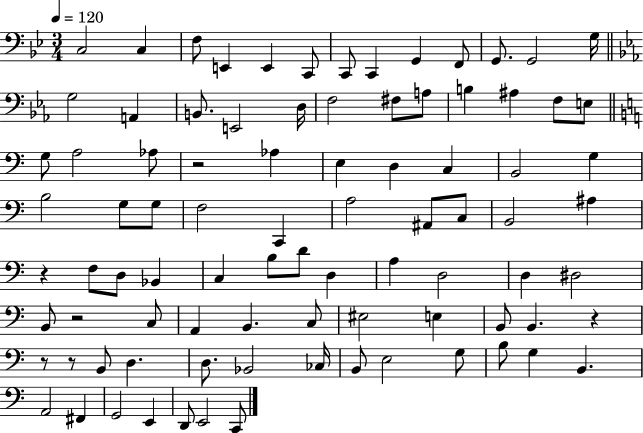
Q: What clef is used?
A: bass